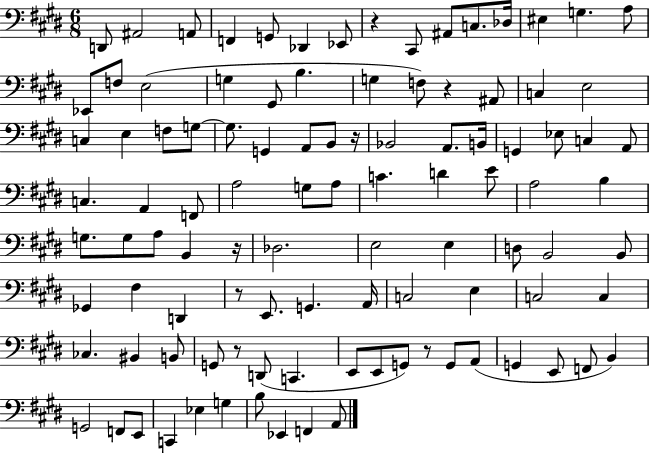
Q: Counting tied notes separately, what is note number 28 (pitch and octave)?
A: F3